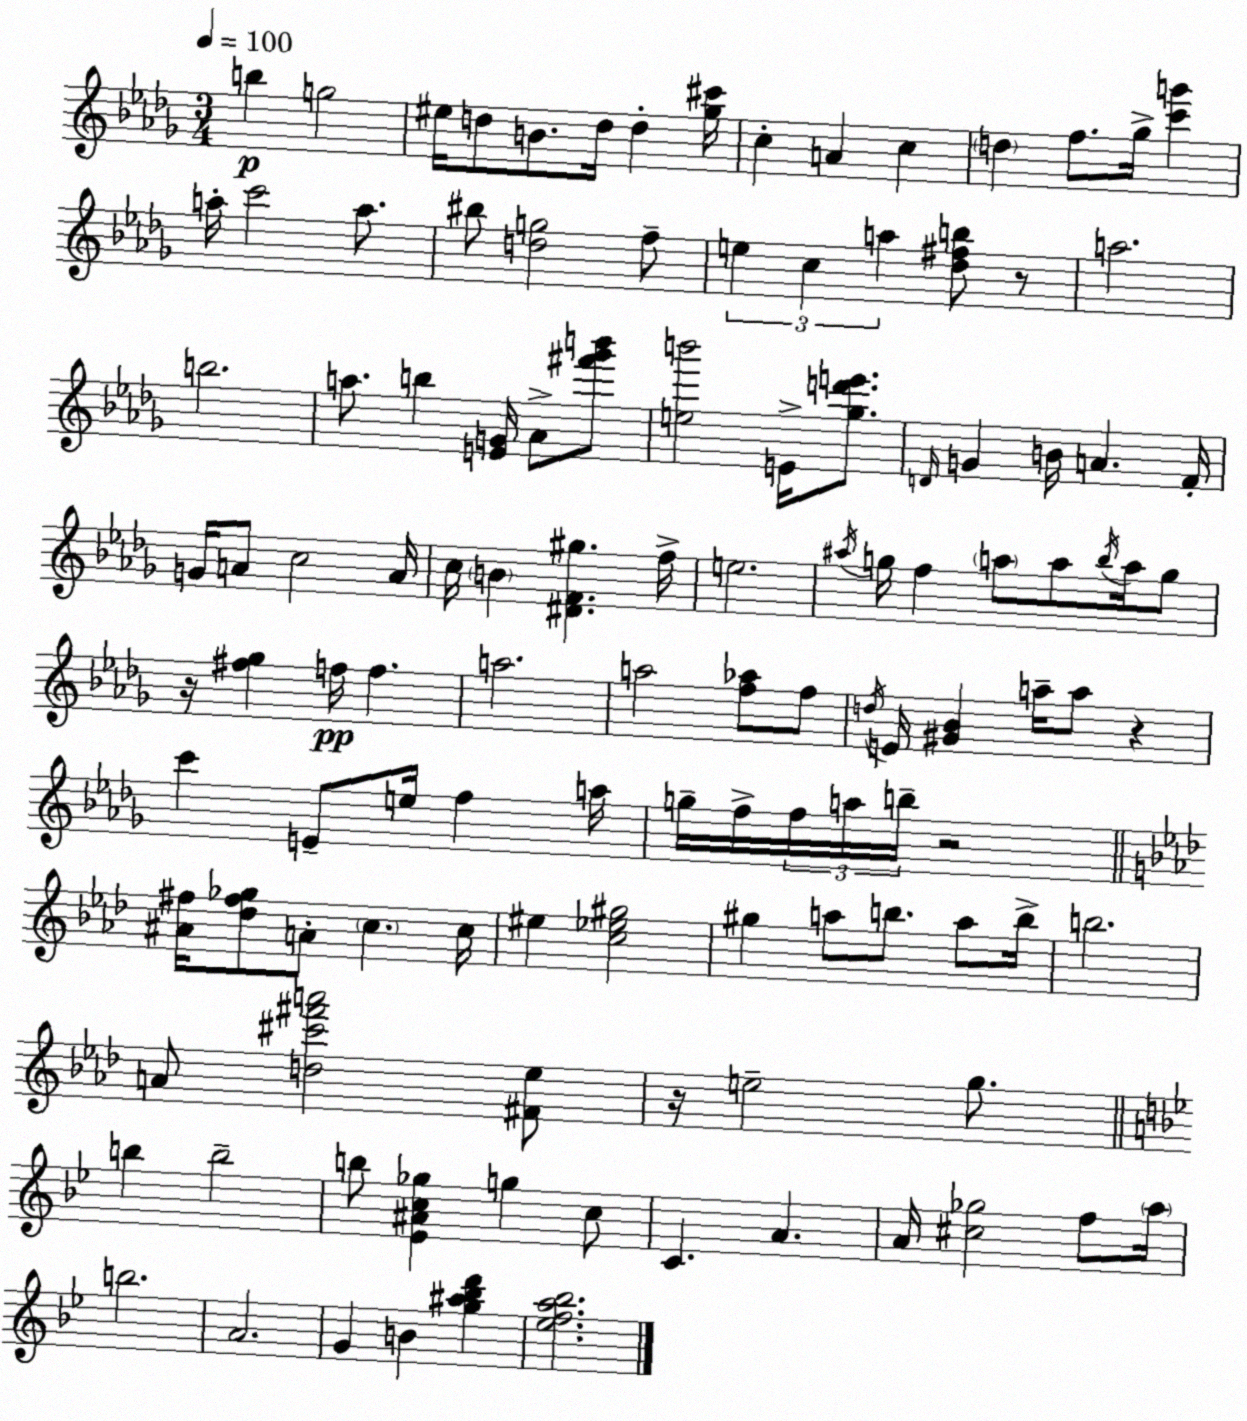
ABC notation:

X:1
T:
M:3/4
L:1/8
Q:1/4=100
K:Bbm
!p!=b2 =g4 | ^e/2 =d =B3/2 =d/2 .=d2 [g^c']/2 | .c2 =A2 c2 | =d2 f3/2 !accent!g/2 [c'=g']2 |
.=a/2 c'4 =a3/2 | ^b [=d=g]4 !tenuto!f | (3=e2 c2 =a2 [d^f=b] z | =a6 |
=b6 | =a3/2 =b2 [=E=G]/2 !accent!_A [^f'_g'=b'] | [=e=b']4 !accent!=E/2 [g=d'=e']3/2 | {=D/2} =G2 =B/2 =A3 .F/2 |
=G/2 =A c4 =A/2 | c/2 =B2 [^DF^g]3 !accent!f/2 | =e6 | {/^a/2} =g/2 f2 =a =a {/b/2} =a/2 =g |
z/2 [^fg]2 !pp!=f/2 =f3 | =a6 | =a4 [f_a] f | {/=d/2} =E/2 [^GB]2 !tenuto!=a/2 =a z2 |
c'2 !tenuto!=E =e/2 f2 =a/2 | !tenuto!=g/2 !accent!f/2 (3f/2 =a/2 !tenuto!=b/2 z4 ||
K:Ab
[^A^f]/2 [d^f_g] .=A c3 c/2 | ^e2 [c_e^g]4 | ^g2 =a =b3/2 =a !accent!=b/2 | =b6 |
=A [=d^c'^f'=a']4 [^Fe] | z/2 !tenuto!=e4 g3/2 ||
K:Gm
=b2 !tenuto!=b4 | =b [E^Ac_g]2 =g2 c | C3 A3 | A/2 [^c_g]4 f a/2 |
=b6 | A6 | G2 =B2 [g^a_bd']2 | [efab]6 |]